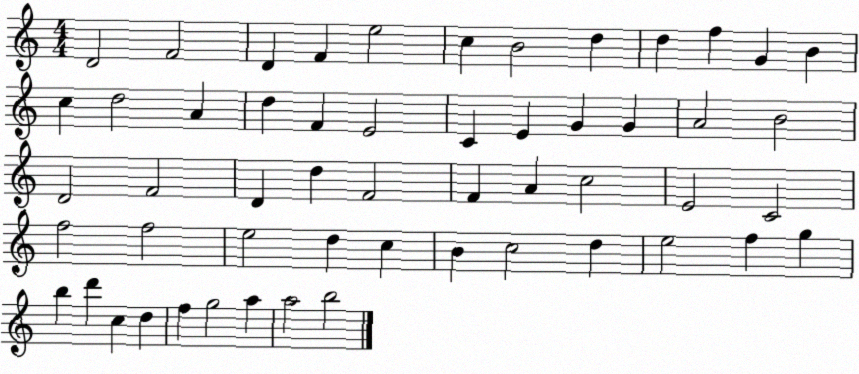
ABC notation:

X:1
T:
M:4/4
L:1/8
K:C
D4 F4 | D2 F2 e4 | c2 B4 d2 | d2 f2 G2 B2 |
c2 d4 A2 | d2 F2 E4 | C2 E2 G2 G2 | A4 B4 |
D4 F4 | D2 d2 F4 | F2 A2 c4 | E4 C4 |
f4 f4 | e4 d2 c2 | B2 c4 d2 | e4 f2 g2 |
b2 d'2 c2 d2 | f2 g4 a2 | a4 b4 |]